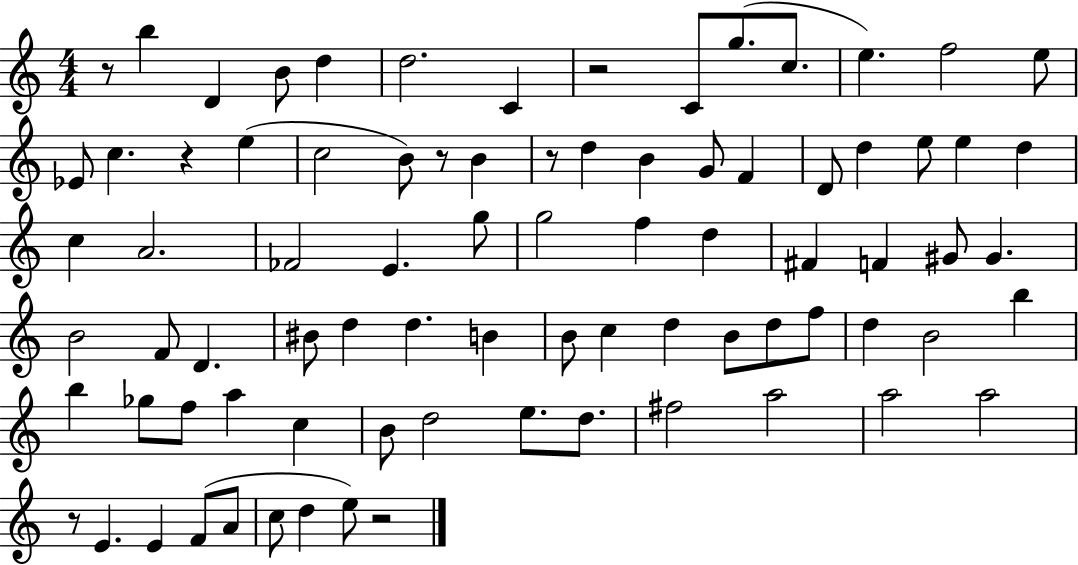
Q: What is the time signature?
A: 4/4